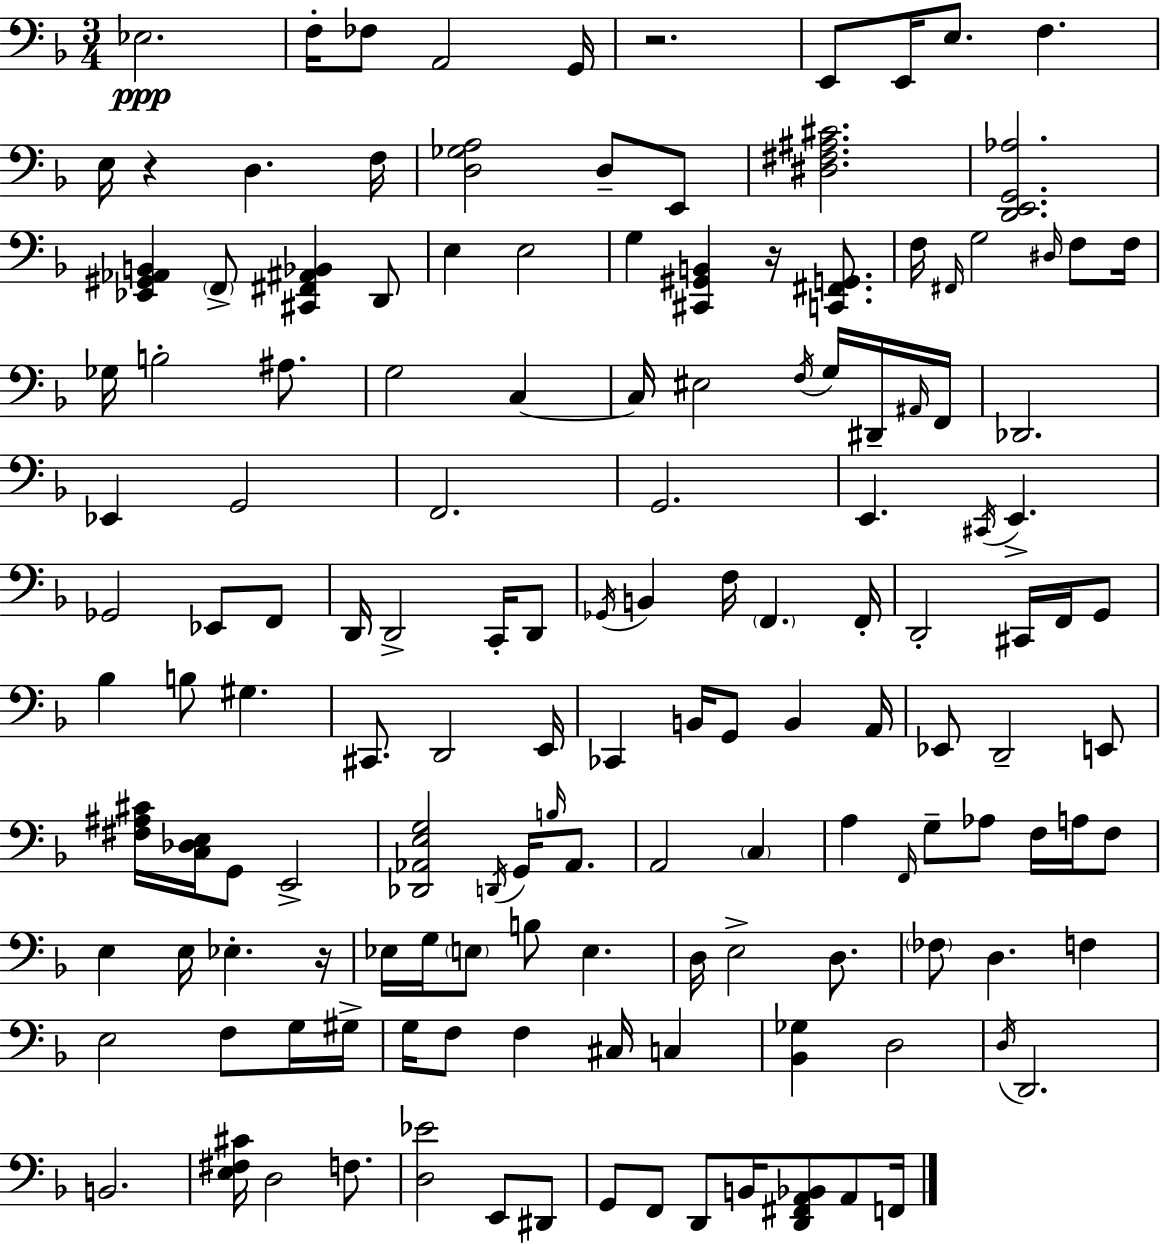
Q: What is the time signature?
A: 3/4